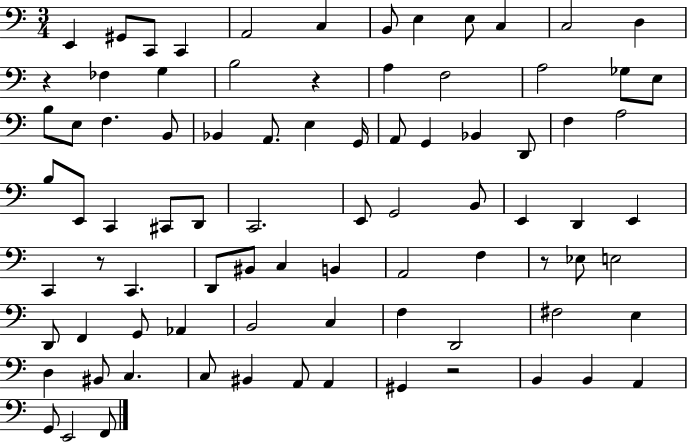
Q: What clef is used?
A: bass